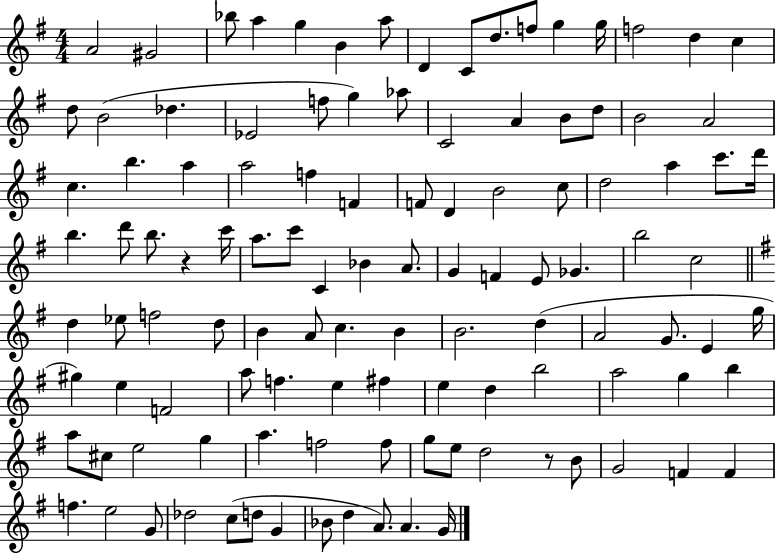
A4/h G#4/h Bb5/e A5/q G5/q B4/q A5/e D4/q C4/e D5/e. F5/e G5/q G5/s F5/h D5/q C5/q D5/e B4/h Db5/q. Eb4/h F5/e G5/q Ab5/e C4/h A4/q B4/e D5/e B4/h A4/h C5/q. B5/q. A5/q A5/h F5/q F4/q F4/e D4/q B4/h C5/e D5/h A5/q C6/e. D6/s B5/q. D6/e B5/e. R/q C6/s A5/e. C6/e C4/q Bb4/q A4/e. G4/q F4/q E4/e Gb4/q. B5/h C5/h D5/q Eb5/e F5/h D5/e B4/q A4/e C5/q. B4/q B4/h. D5/q A4/h G4/e. E4/q G5/s G#5/q E5/q F4/h A5/e F5/q. E5/q F#5/q E5/q D5/q B5/h A5/h G5/q B5/q A5/e C#5/e E5/h G5/q A5/q. F5/h F5/e G5/e E5/e D5/h R/e B4/e G4/h F4/q F4/q F5/q. E5/h G4/e Db5/h C5/e D5/e G4/q Bb4/e D5/q A4/e. A4/q. G4/s